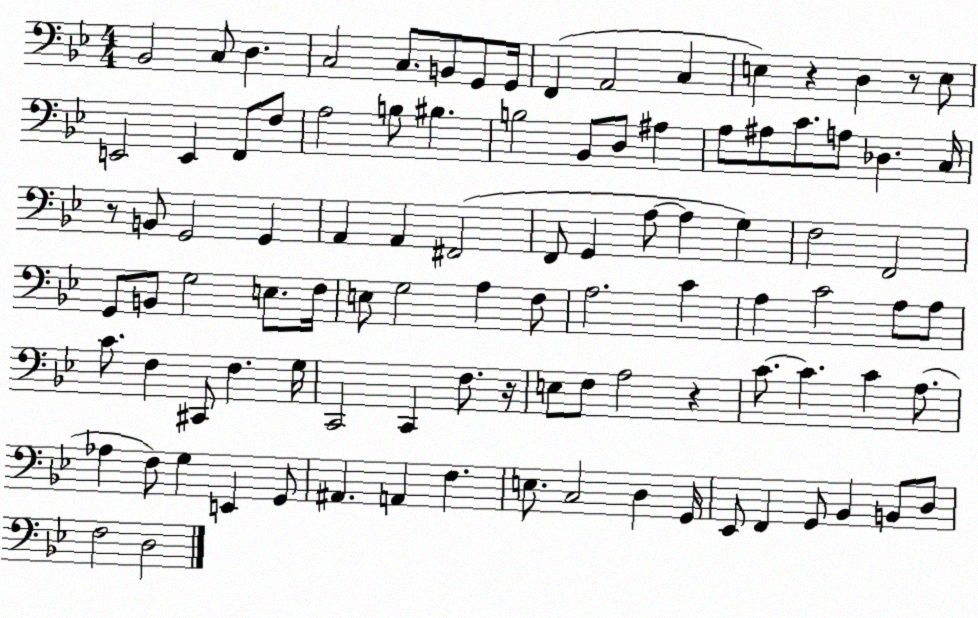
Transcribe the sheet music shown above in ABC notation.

X:1
T:
M:4/4
L:1/8
K:Bb clef=bass
B,,4 C, D,3 | C,4 C,3/2 =B,, G,, G,,/2 | (F,,2 A,,4 C,2 | =E,2) z2 D,2 z =E, |
=E,,4 =E,,2 F,, F, | A,4 =B, ^B,3 | =B,4 _B,, D, ^A,2 | A, ^A, C3/2 =A, _D,3 C,/2 |
z =B,, G,,4 G,,2 | A,,2 A,,2 (^F,,4 | F,, G,,2 A,- A,2 G,2) | F,4 F,,4 |
G,, =B,, G,4 =E,3/2 F,/2 | =E, G,4 A,2 F, | A,6 C2 | A,2 C4 A, A, |
C3/2 F,2 ^C,, F,3 G,/2 | C,,4 C,,2 F,3/2 z/2 | =E, F, A,4 z2 | C3/2- C3 C2 (A,3/2 |
_A,2 F,) G,2 =E,,2 G,, | ^A,,3 =A,,2 F,3 | =E,3/2 C,4 D,2 G,,/2 | E,, F,,2 G,, B,,2 =B,, D, |
F,4 D,4 |]